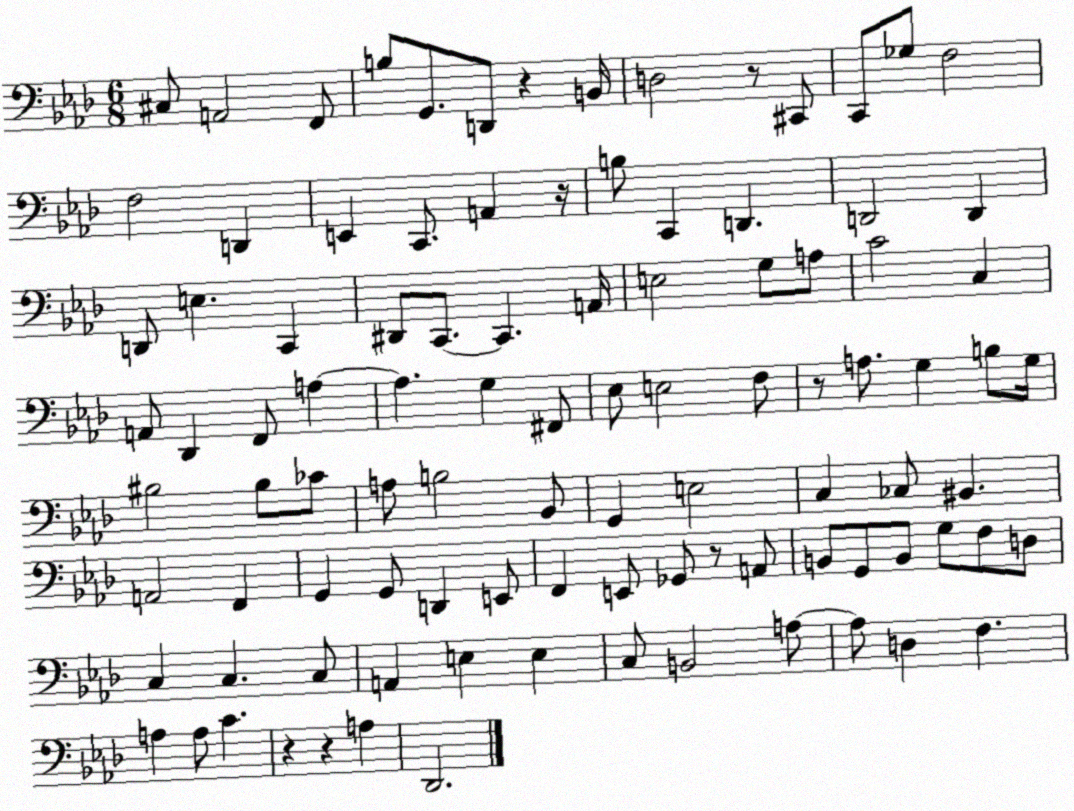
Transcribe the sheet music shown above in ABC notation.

X:1
T:
M:6/8
L:1/8
K:Ab clef=bass
^C, =A,,4 F,, | =B, G,,3/2 =D,, z2 =B,,/2 | =D,4 z ^C,, | C,, _G, F,4 |
F,4 =D,,2 | =E,,2 C,,3/2 =A,,2 z/2 | =B, C,,2 =D,,3 | =D,,4 =D,,2 |
=D,, =E,3 C,,2 | ^D,, C,,3/2- C,,3 =A,,/2 | =E,4 G, =A, | C4 C,2 |
=A,, D,,2 F,, =A,2- | =A,3 G,2 ^F,, | E, =E,4 F, | z =A,3/2 G,2 =B, G,/2 |
^B,4 ^B, _C | =A, =B,4 _B,, | G,,2 =E,4 | C,2 _C, ^B,,3 |
=A,,4 F,,2 | G,,2 G,, =D,,2 =E,, | F,,2 =E,, _G,, z =A,, | =B,, G,, =B,, G, F, =D, |
C,2 C,3 C, | =A,,2 =E,2 =E,2 | C, =B,,4 =A,- | =A, =D,2 F,3 |
=A,2 =A, C3 | z2 z2 =A,2 | D,,6 |]